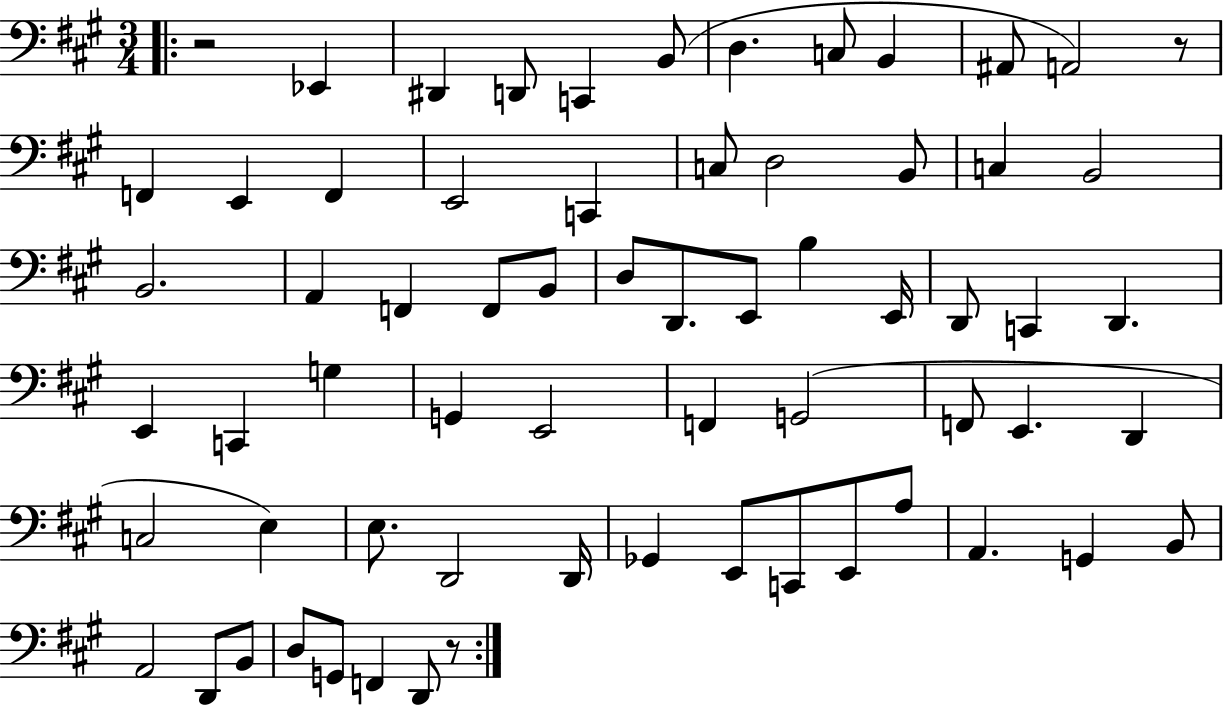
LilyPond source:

{
  \clef bass
  \numericTimeSignature
  \time 3/4
  \key a \major
  \repeat volta 2 { \bar ".|:" r2 ees,4 | dis,4 d,8 c,4 b,8( | d4. c8 b,4 | ais,8 a,2) r8 | \break f,4 e,4 f,4 | e,2 c,4 | c8 d2 b,8 | c4 b,2 | \break b,2. | a,4 f,4 f,8 b,8 | d8 d,8. e,8 b4 e,16 | d,8 c,4 d,4. | \break e,4 c,4 g4 | g,4 e,2 | f,4 g,2( | f,8 e,4. d,4 | \break c2 e4) | e8. d,2 d,16 | ges,4 e,8 c,8 e,8 a8 | a,4. g,4 b,8 | \break a,2 d,8 b,8 | d8 g,8 f,4 d,8 r8 | }
}